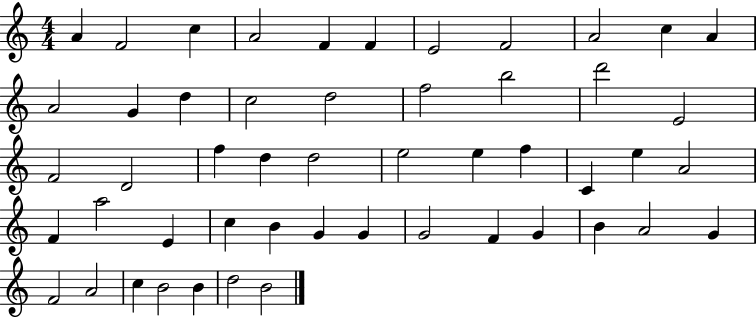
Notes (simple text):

A4/q F4/h C5/q A4/h F4/q F4/q E4/h F4/h A4/h C5/q A4/q A4/h G4/q D5/q C5/h D5/h F5/h B5/h D6/h E4/h F4/h D4/h F5/q D5/q D5/h E5/h E5/q F5/q C4/q E5/q A4/h F4/q A5/h E4/q C5/q B4/q G4/q G4/q G4/h F4/q G4/q B4/q A4/h G4/q F4/h A4/h C5/q B4/h B4/q D5/h B4/h